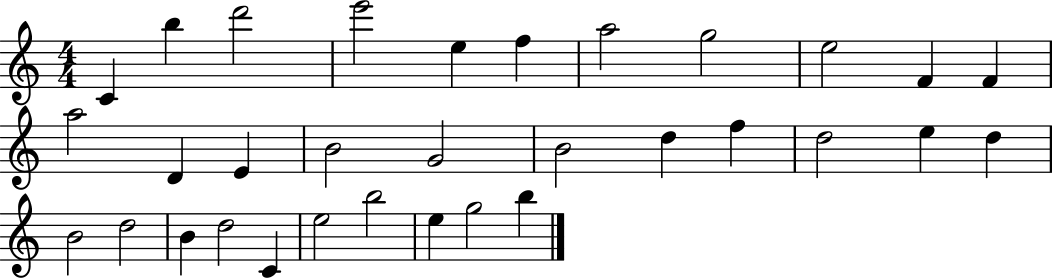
C4/q B5/q D6/h E6/h E5/q F5/q A5/h G5/h E5/h F4/q F4/q A5/h D4/q E4/q B4/h G4/h B4/h D5/q F5/q D5/h E5/q D5/q B4/h D5/h B4/q D5/h C4/q E5/h B5/h E5/q G5/h B5/q